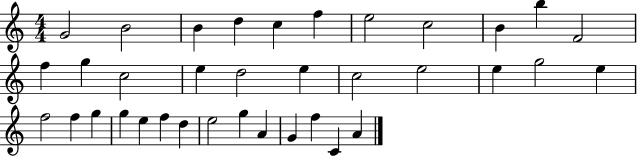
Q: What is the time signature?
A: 4/4